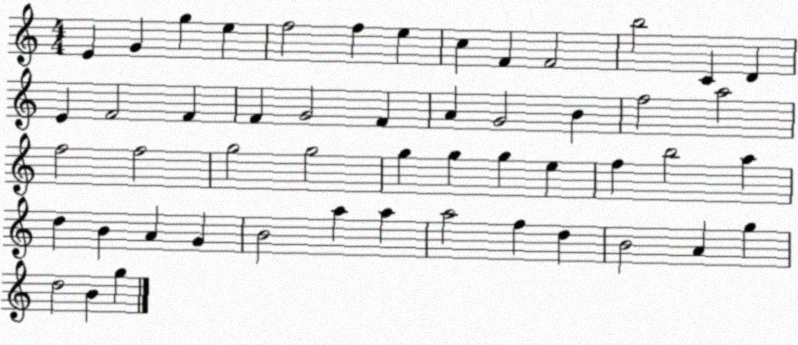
X:1
T:
M:4/4
L:1/8
K:C
E2 G2 g2 e2 | f4 f2 e2 | c2 F2 F4 | b4 C2 D2 |
E2 F4 F2 | F2 G4 F2 | A2 G4 B2 | f4 a4 |
f4 f4 | g4 g4 | g2 g2 g2 e2 | f2 b4 a2 |
d2 B2 A2 G2 | B4 a2 a2 | a4 f2 d2 | B4 A2 g2 |
d4 B2 g2 |]